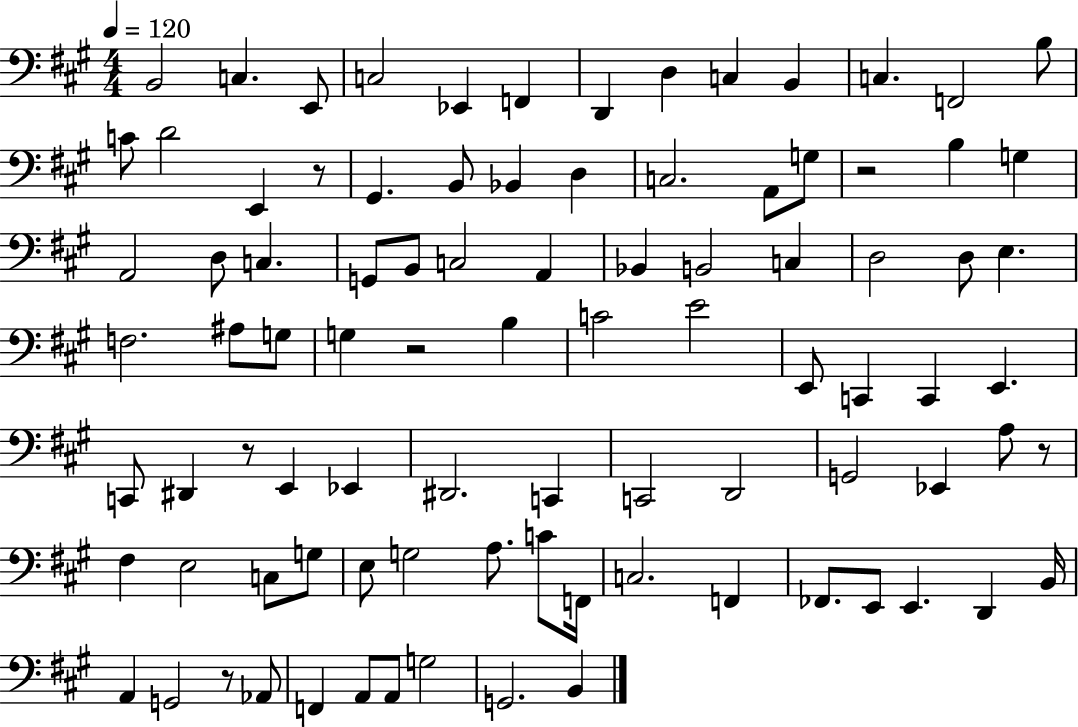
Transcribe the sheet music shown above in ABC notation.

X:1
T:
M:4/4
L:1/8
Q:1/4=120
K:A clef=bass
B,,4 =C,3 E,, | =C,4 _E,,2 =F,,2 | D,,2 D,2 =C,2 B,,2 | =C,3 =F,,4 B, |
=C D4 E,,2 z | G,,3 B,, _B,,2 D,2 | =C,6 A,, =G, | z4 B,2 =G,2 |
A,,4 D, =C,3 | =G,, B,, =C,4 A,,2 | _B,,2 =B,,4 =C,2 | D,4 D, E,3 |
=F,6 ^A, =G, | =G,2 z4 B,2 | =C4 E4 | E,, =C,,2 =C,,2 E,,3 |
=C,, ^D,,2 z E,,2 _E,,2 | ^D,,6 =C,,2 | =C,,4 D,,4 | =G,,4 _E,,2 A, z |
F,2 E,4 =C, =G, | E, =G,4 A,3/2 =C =F,,/2 | =C,6 =F,,2 | _F,,3/2 E,, E,,3 D,,2 B,,/2 |
A,,2 =G,,4 z _A,, | =F,,2 A,, A,, =G,4 | =G,,6 B,,2 |]